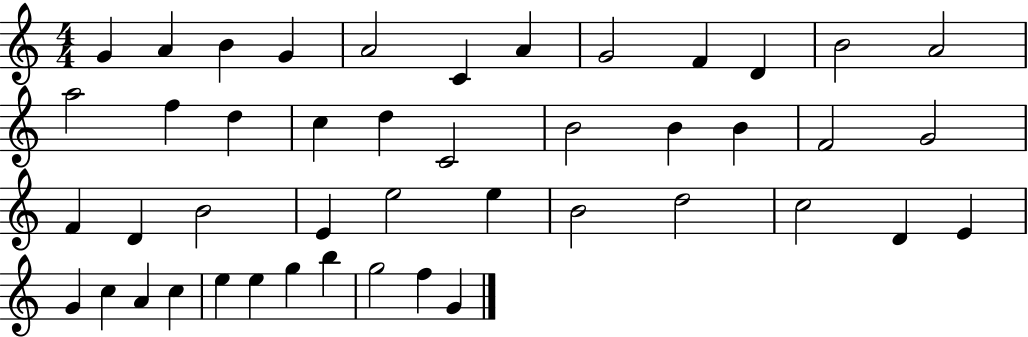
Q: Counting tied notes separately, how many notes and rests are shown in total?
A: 45